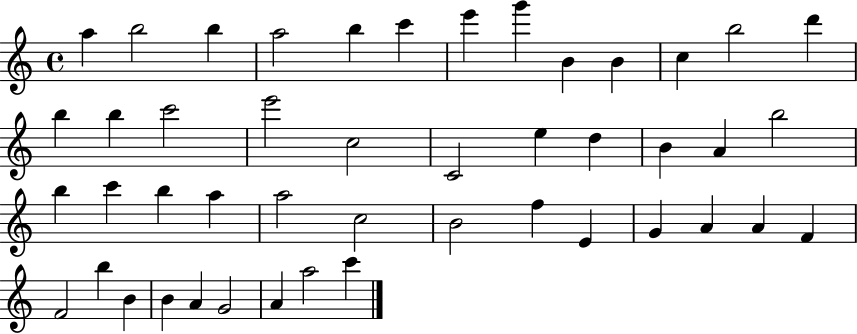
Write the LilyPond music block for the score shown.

{
  \clef treble
  \time 4/4
  \defaultTimeSignature
  \key c \major
  a''4 b''2 b''4 | a''2 b''4 c'''4 | e'''4 g'''4 b'4 b'4 | c''4 b''2 d'''4 | \break b''4 b''4 c'''2 | e'''2 c''2 | c'2 e''4 d''4 | b'4 a'4 b''2 | \break b''4 c'''4 b''4 a''4 | a''2 c''2 | b'2 f''4 e'4 | g'4 a'4 a'4 f'4 | \break f'2 b''4 b'4 | b'4 a'4 g'2 | a'4 a''2 c'''4 | \bar "|."
}